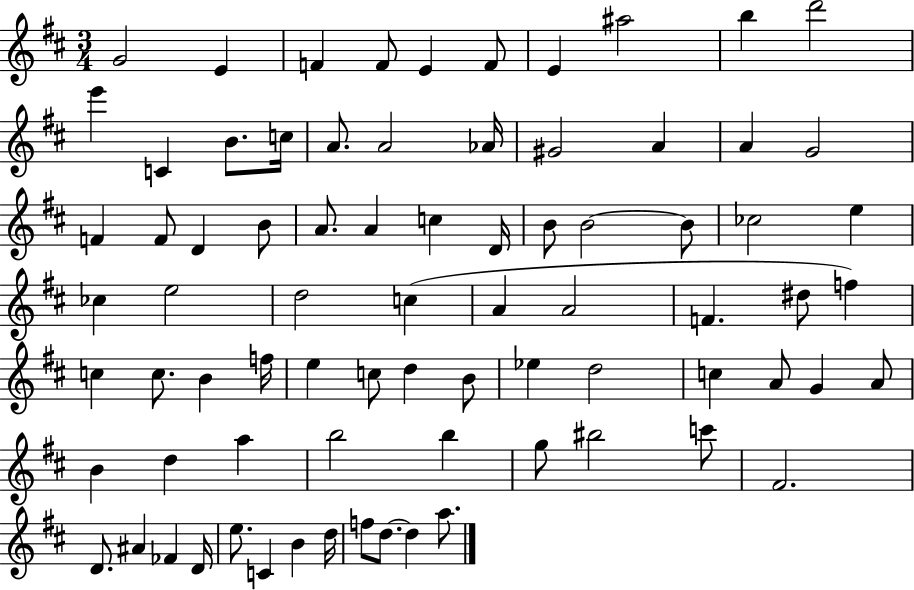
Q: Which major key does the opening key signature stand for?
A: D major